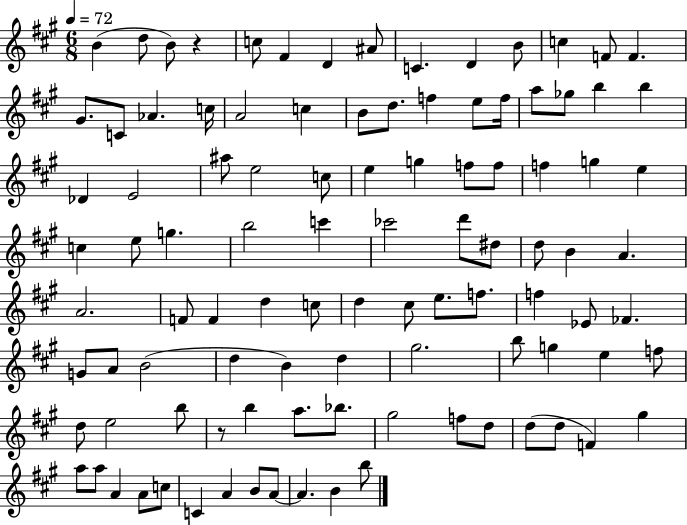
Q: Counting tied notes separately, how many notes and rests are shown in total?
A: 101